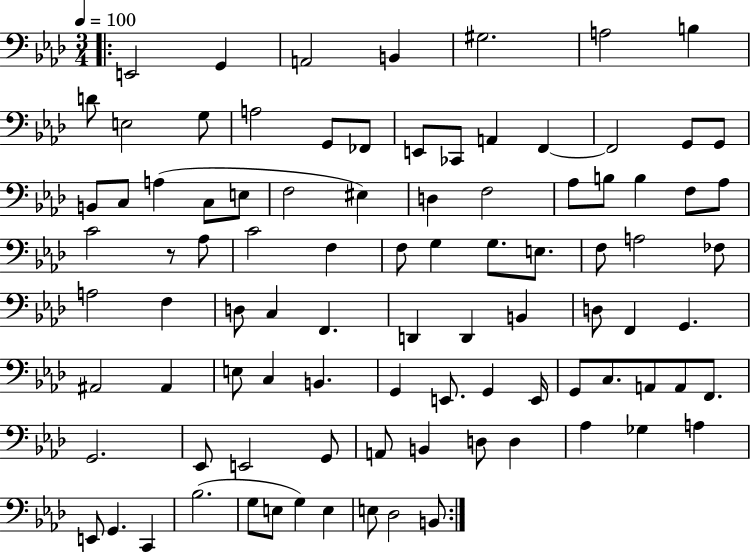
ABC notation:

X:1
T:
M:3/4
L:1/8
Q:1/4=100
K:Ab clef=bass
|: =E,,4 G,,2 | =A,,4 =B,,2 | ^G,6 | =A,4 =B,2 |
=D =E,4 G, | =A,4 G,, _F,, | =E,, _C,, =A,,2 F,,2- | F,,4 G,, G,, |
=B,, C, (=A,2 C, =E, | F,4 ^E,2) | =D,2 F,4 | A, =B, =B,2 F, A, |
C4 z A, | C4 F,2 | F, G,2 G,3/2 =E,3/2 | F, =A,4 _F, |
=A,4 F,2 | =D, C,2 F,,3 | =D,,2 =D,,2 =B,,2 | =D, F,,2 G,,3 |
^A,,4 ^A,,2 | =E, C,2 =B,,3 | G,,2 =E,,3/2 G,,2 =E,,/2 | G,, C,3/2 =A,, =A,, F,,3/2 |
G,,6 | E,, =E,,4 G,, | =A,, =B,,2 =D, =D,2 | A,2 _G,2 =A,2 |
=E,, G,,3 C,,2 | (B,6 | G, =E, G,2) =E,2 | =E, D,4 =B,, :|